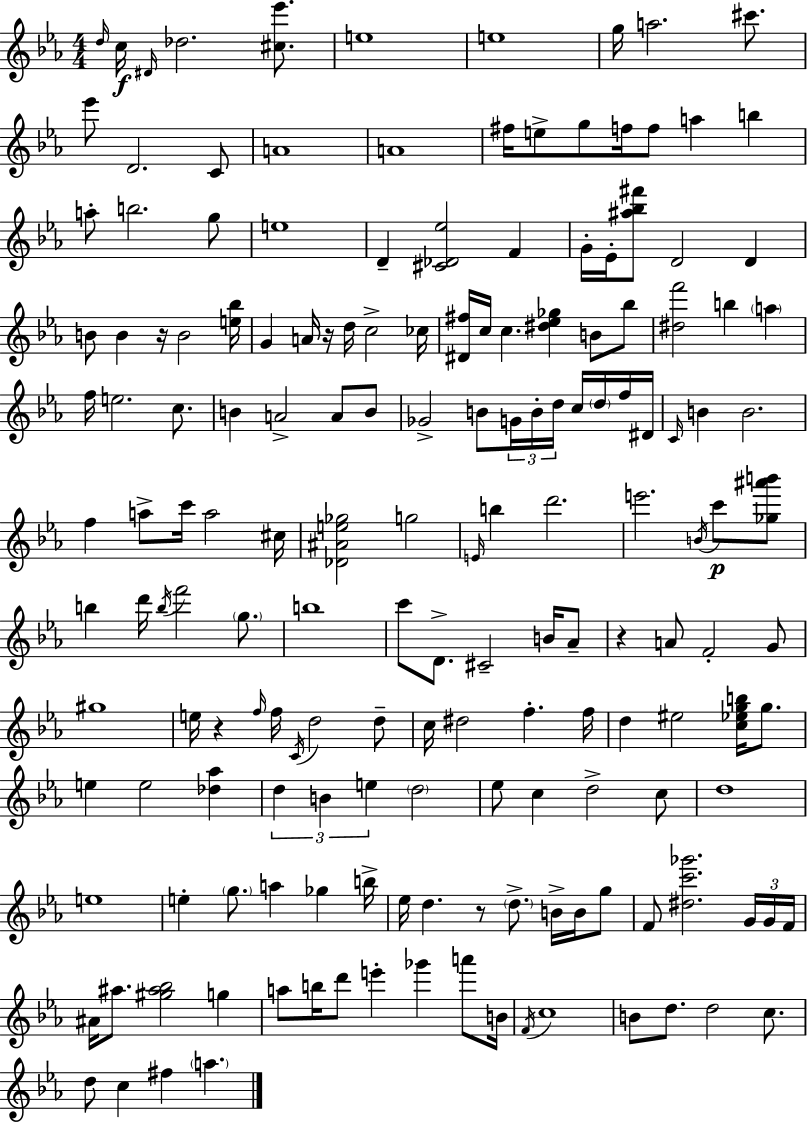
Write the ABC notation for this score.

X:1
T:
M:4/4
L:1/8
K:Cm
{d/2} !f!c/2 {^D/2} _d6 [^ce']3/2 | =e8 | =e8 | g/2 =a6 ^c'3/2 |
e' D6 C | =A8 | =A8 | ^f/2 !accent!=e g =f/2 =f =a2 =b2 |
.=a =b6 g | =e8 | !tenuto!D2 [^C_De]4 F2 | .G/2 .E/2 [^ab^f'] D4 D2 |
=B =B2 z/2 =B4 [=e_b]/2 | G2 =A/2 z/2 d/2 !accent!c4 _c/2 | [^D^f]/2 c/2 c3 [^de_g]2 =B _b | [^df']4 =b2 =a2 |
f/2 =e6 c3/2 | =B2 !accent!=A4 =A =B | !accent!_G4 =B (3=G/2 .=B/2 d/2 c/2 d/2 f/2 ^D/2 | {C/2} =B2 =B6 |
f2 !accent!=a c'/2 =a4 ^c/2 | [_D^A=e_g]4 =g4 | {=E/2} =b2 d'6 | =e'6 {/=B/2} !p!c' [_g^a'=b'] |
=b2 d'/2 {/=b/2} f'4 g3/2 | =b8 | c' !accent!D3/2 !tenuto!^C4 =B/2 !tenuto!A | z2 =A .F4 G |
^g8 | =e/2 z2 {f/2} f/2 {/C/2} d4 !tenuto!d | c/2 ^d4 .f3 f/2 | d2 ^e4 [c_eg=b]/2 g3/2 |
=e2 =e4 [_da]2 | (3d2 =B2 =e2 d4 | e c2 !accent!d4 c | d8 |
=e8 | .=e2 g3/2 =a2 _g2 !accent!=b/2 | e/2 d3 z !accent!d3/2 !accent!=B/2 =B/2 g | F [^dc'_g']6 (3=G/2 =G/2 F/2 |
^A/2 ^a3/2 [^g^ab]4 =g2 | =a =b/2 d' .=e'2 _g'2 =a' =B/2 | {/F/2} c8 | =B d3/2 d4 c3/2 |
d c2 ^f2 =a3 |]